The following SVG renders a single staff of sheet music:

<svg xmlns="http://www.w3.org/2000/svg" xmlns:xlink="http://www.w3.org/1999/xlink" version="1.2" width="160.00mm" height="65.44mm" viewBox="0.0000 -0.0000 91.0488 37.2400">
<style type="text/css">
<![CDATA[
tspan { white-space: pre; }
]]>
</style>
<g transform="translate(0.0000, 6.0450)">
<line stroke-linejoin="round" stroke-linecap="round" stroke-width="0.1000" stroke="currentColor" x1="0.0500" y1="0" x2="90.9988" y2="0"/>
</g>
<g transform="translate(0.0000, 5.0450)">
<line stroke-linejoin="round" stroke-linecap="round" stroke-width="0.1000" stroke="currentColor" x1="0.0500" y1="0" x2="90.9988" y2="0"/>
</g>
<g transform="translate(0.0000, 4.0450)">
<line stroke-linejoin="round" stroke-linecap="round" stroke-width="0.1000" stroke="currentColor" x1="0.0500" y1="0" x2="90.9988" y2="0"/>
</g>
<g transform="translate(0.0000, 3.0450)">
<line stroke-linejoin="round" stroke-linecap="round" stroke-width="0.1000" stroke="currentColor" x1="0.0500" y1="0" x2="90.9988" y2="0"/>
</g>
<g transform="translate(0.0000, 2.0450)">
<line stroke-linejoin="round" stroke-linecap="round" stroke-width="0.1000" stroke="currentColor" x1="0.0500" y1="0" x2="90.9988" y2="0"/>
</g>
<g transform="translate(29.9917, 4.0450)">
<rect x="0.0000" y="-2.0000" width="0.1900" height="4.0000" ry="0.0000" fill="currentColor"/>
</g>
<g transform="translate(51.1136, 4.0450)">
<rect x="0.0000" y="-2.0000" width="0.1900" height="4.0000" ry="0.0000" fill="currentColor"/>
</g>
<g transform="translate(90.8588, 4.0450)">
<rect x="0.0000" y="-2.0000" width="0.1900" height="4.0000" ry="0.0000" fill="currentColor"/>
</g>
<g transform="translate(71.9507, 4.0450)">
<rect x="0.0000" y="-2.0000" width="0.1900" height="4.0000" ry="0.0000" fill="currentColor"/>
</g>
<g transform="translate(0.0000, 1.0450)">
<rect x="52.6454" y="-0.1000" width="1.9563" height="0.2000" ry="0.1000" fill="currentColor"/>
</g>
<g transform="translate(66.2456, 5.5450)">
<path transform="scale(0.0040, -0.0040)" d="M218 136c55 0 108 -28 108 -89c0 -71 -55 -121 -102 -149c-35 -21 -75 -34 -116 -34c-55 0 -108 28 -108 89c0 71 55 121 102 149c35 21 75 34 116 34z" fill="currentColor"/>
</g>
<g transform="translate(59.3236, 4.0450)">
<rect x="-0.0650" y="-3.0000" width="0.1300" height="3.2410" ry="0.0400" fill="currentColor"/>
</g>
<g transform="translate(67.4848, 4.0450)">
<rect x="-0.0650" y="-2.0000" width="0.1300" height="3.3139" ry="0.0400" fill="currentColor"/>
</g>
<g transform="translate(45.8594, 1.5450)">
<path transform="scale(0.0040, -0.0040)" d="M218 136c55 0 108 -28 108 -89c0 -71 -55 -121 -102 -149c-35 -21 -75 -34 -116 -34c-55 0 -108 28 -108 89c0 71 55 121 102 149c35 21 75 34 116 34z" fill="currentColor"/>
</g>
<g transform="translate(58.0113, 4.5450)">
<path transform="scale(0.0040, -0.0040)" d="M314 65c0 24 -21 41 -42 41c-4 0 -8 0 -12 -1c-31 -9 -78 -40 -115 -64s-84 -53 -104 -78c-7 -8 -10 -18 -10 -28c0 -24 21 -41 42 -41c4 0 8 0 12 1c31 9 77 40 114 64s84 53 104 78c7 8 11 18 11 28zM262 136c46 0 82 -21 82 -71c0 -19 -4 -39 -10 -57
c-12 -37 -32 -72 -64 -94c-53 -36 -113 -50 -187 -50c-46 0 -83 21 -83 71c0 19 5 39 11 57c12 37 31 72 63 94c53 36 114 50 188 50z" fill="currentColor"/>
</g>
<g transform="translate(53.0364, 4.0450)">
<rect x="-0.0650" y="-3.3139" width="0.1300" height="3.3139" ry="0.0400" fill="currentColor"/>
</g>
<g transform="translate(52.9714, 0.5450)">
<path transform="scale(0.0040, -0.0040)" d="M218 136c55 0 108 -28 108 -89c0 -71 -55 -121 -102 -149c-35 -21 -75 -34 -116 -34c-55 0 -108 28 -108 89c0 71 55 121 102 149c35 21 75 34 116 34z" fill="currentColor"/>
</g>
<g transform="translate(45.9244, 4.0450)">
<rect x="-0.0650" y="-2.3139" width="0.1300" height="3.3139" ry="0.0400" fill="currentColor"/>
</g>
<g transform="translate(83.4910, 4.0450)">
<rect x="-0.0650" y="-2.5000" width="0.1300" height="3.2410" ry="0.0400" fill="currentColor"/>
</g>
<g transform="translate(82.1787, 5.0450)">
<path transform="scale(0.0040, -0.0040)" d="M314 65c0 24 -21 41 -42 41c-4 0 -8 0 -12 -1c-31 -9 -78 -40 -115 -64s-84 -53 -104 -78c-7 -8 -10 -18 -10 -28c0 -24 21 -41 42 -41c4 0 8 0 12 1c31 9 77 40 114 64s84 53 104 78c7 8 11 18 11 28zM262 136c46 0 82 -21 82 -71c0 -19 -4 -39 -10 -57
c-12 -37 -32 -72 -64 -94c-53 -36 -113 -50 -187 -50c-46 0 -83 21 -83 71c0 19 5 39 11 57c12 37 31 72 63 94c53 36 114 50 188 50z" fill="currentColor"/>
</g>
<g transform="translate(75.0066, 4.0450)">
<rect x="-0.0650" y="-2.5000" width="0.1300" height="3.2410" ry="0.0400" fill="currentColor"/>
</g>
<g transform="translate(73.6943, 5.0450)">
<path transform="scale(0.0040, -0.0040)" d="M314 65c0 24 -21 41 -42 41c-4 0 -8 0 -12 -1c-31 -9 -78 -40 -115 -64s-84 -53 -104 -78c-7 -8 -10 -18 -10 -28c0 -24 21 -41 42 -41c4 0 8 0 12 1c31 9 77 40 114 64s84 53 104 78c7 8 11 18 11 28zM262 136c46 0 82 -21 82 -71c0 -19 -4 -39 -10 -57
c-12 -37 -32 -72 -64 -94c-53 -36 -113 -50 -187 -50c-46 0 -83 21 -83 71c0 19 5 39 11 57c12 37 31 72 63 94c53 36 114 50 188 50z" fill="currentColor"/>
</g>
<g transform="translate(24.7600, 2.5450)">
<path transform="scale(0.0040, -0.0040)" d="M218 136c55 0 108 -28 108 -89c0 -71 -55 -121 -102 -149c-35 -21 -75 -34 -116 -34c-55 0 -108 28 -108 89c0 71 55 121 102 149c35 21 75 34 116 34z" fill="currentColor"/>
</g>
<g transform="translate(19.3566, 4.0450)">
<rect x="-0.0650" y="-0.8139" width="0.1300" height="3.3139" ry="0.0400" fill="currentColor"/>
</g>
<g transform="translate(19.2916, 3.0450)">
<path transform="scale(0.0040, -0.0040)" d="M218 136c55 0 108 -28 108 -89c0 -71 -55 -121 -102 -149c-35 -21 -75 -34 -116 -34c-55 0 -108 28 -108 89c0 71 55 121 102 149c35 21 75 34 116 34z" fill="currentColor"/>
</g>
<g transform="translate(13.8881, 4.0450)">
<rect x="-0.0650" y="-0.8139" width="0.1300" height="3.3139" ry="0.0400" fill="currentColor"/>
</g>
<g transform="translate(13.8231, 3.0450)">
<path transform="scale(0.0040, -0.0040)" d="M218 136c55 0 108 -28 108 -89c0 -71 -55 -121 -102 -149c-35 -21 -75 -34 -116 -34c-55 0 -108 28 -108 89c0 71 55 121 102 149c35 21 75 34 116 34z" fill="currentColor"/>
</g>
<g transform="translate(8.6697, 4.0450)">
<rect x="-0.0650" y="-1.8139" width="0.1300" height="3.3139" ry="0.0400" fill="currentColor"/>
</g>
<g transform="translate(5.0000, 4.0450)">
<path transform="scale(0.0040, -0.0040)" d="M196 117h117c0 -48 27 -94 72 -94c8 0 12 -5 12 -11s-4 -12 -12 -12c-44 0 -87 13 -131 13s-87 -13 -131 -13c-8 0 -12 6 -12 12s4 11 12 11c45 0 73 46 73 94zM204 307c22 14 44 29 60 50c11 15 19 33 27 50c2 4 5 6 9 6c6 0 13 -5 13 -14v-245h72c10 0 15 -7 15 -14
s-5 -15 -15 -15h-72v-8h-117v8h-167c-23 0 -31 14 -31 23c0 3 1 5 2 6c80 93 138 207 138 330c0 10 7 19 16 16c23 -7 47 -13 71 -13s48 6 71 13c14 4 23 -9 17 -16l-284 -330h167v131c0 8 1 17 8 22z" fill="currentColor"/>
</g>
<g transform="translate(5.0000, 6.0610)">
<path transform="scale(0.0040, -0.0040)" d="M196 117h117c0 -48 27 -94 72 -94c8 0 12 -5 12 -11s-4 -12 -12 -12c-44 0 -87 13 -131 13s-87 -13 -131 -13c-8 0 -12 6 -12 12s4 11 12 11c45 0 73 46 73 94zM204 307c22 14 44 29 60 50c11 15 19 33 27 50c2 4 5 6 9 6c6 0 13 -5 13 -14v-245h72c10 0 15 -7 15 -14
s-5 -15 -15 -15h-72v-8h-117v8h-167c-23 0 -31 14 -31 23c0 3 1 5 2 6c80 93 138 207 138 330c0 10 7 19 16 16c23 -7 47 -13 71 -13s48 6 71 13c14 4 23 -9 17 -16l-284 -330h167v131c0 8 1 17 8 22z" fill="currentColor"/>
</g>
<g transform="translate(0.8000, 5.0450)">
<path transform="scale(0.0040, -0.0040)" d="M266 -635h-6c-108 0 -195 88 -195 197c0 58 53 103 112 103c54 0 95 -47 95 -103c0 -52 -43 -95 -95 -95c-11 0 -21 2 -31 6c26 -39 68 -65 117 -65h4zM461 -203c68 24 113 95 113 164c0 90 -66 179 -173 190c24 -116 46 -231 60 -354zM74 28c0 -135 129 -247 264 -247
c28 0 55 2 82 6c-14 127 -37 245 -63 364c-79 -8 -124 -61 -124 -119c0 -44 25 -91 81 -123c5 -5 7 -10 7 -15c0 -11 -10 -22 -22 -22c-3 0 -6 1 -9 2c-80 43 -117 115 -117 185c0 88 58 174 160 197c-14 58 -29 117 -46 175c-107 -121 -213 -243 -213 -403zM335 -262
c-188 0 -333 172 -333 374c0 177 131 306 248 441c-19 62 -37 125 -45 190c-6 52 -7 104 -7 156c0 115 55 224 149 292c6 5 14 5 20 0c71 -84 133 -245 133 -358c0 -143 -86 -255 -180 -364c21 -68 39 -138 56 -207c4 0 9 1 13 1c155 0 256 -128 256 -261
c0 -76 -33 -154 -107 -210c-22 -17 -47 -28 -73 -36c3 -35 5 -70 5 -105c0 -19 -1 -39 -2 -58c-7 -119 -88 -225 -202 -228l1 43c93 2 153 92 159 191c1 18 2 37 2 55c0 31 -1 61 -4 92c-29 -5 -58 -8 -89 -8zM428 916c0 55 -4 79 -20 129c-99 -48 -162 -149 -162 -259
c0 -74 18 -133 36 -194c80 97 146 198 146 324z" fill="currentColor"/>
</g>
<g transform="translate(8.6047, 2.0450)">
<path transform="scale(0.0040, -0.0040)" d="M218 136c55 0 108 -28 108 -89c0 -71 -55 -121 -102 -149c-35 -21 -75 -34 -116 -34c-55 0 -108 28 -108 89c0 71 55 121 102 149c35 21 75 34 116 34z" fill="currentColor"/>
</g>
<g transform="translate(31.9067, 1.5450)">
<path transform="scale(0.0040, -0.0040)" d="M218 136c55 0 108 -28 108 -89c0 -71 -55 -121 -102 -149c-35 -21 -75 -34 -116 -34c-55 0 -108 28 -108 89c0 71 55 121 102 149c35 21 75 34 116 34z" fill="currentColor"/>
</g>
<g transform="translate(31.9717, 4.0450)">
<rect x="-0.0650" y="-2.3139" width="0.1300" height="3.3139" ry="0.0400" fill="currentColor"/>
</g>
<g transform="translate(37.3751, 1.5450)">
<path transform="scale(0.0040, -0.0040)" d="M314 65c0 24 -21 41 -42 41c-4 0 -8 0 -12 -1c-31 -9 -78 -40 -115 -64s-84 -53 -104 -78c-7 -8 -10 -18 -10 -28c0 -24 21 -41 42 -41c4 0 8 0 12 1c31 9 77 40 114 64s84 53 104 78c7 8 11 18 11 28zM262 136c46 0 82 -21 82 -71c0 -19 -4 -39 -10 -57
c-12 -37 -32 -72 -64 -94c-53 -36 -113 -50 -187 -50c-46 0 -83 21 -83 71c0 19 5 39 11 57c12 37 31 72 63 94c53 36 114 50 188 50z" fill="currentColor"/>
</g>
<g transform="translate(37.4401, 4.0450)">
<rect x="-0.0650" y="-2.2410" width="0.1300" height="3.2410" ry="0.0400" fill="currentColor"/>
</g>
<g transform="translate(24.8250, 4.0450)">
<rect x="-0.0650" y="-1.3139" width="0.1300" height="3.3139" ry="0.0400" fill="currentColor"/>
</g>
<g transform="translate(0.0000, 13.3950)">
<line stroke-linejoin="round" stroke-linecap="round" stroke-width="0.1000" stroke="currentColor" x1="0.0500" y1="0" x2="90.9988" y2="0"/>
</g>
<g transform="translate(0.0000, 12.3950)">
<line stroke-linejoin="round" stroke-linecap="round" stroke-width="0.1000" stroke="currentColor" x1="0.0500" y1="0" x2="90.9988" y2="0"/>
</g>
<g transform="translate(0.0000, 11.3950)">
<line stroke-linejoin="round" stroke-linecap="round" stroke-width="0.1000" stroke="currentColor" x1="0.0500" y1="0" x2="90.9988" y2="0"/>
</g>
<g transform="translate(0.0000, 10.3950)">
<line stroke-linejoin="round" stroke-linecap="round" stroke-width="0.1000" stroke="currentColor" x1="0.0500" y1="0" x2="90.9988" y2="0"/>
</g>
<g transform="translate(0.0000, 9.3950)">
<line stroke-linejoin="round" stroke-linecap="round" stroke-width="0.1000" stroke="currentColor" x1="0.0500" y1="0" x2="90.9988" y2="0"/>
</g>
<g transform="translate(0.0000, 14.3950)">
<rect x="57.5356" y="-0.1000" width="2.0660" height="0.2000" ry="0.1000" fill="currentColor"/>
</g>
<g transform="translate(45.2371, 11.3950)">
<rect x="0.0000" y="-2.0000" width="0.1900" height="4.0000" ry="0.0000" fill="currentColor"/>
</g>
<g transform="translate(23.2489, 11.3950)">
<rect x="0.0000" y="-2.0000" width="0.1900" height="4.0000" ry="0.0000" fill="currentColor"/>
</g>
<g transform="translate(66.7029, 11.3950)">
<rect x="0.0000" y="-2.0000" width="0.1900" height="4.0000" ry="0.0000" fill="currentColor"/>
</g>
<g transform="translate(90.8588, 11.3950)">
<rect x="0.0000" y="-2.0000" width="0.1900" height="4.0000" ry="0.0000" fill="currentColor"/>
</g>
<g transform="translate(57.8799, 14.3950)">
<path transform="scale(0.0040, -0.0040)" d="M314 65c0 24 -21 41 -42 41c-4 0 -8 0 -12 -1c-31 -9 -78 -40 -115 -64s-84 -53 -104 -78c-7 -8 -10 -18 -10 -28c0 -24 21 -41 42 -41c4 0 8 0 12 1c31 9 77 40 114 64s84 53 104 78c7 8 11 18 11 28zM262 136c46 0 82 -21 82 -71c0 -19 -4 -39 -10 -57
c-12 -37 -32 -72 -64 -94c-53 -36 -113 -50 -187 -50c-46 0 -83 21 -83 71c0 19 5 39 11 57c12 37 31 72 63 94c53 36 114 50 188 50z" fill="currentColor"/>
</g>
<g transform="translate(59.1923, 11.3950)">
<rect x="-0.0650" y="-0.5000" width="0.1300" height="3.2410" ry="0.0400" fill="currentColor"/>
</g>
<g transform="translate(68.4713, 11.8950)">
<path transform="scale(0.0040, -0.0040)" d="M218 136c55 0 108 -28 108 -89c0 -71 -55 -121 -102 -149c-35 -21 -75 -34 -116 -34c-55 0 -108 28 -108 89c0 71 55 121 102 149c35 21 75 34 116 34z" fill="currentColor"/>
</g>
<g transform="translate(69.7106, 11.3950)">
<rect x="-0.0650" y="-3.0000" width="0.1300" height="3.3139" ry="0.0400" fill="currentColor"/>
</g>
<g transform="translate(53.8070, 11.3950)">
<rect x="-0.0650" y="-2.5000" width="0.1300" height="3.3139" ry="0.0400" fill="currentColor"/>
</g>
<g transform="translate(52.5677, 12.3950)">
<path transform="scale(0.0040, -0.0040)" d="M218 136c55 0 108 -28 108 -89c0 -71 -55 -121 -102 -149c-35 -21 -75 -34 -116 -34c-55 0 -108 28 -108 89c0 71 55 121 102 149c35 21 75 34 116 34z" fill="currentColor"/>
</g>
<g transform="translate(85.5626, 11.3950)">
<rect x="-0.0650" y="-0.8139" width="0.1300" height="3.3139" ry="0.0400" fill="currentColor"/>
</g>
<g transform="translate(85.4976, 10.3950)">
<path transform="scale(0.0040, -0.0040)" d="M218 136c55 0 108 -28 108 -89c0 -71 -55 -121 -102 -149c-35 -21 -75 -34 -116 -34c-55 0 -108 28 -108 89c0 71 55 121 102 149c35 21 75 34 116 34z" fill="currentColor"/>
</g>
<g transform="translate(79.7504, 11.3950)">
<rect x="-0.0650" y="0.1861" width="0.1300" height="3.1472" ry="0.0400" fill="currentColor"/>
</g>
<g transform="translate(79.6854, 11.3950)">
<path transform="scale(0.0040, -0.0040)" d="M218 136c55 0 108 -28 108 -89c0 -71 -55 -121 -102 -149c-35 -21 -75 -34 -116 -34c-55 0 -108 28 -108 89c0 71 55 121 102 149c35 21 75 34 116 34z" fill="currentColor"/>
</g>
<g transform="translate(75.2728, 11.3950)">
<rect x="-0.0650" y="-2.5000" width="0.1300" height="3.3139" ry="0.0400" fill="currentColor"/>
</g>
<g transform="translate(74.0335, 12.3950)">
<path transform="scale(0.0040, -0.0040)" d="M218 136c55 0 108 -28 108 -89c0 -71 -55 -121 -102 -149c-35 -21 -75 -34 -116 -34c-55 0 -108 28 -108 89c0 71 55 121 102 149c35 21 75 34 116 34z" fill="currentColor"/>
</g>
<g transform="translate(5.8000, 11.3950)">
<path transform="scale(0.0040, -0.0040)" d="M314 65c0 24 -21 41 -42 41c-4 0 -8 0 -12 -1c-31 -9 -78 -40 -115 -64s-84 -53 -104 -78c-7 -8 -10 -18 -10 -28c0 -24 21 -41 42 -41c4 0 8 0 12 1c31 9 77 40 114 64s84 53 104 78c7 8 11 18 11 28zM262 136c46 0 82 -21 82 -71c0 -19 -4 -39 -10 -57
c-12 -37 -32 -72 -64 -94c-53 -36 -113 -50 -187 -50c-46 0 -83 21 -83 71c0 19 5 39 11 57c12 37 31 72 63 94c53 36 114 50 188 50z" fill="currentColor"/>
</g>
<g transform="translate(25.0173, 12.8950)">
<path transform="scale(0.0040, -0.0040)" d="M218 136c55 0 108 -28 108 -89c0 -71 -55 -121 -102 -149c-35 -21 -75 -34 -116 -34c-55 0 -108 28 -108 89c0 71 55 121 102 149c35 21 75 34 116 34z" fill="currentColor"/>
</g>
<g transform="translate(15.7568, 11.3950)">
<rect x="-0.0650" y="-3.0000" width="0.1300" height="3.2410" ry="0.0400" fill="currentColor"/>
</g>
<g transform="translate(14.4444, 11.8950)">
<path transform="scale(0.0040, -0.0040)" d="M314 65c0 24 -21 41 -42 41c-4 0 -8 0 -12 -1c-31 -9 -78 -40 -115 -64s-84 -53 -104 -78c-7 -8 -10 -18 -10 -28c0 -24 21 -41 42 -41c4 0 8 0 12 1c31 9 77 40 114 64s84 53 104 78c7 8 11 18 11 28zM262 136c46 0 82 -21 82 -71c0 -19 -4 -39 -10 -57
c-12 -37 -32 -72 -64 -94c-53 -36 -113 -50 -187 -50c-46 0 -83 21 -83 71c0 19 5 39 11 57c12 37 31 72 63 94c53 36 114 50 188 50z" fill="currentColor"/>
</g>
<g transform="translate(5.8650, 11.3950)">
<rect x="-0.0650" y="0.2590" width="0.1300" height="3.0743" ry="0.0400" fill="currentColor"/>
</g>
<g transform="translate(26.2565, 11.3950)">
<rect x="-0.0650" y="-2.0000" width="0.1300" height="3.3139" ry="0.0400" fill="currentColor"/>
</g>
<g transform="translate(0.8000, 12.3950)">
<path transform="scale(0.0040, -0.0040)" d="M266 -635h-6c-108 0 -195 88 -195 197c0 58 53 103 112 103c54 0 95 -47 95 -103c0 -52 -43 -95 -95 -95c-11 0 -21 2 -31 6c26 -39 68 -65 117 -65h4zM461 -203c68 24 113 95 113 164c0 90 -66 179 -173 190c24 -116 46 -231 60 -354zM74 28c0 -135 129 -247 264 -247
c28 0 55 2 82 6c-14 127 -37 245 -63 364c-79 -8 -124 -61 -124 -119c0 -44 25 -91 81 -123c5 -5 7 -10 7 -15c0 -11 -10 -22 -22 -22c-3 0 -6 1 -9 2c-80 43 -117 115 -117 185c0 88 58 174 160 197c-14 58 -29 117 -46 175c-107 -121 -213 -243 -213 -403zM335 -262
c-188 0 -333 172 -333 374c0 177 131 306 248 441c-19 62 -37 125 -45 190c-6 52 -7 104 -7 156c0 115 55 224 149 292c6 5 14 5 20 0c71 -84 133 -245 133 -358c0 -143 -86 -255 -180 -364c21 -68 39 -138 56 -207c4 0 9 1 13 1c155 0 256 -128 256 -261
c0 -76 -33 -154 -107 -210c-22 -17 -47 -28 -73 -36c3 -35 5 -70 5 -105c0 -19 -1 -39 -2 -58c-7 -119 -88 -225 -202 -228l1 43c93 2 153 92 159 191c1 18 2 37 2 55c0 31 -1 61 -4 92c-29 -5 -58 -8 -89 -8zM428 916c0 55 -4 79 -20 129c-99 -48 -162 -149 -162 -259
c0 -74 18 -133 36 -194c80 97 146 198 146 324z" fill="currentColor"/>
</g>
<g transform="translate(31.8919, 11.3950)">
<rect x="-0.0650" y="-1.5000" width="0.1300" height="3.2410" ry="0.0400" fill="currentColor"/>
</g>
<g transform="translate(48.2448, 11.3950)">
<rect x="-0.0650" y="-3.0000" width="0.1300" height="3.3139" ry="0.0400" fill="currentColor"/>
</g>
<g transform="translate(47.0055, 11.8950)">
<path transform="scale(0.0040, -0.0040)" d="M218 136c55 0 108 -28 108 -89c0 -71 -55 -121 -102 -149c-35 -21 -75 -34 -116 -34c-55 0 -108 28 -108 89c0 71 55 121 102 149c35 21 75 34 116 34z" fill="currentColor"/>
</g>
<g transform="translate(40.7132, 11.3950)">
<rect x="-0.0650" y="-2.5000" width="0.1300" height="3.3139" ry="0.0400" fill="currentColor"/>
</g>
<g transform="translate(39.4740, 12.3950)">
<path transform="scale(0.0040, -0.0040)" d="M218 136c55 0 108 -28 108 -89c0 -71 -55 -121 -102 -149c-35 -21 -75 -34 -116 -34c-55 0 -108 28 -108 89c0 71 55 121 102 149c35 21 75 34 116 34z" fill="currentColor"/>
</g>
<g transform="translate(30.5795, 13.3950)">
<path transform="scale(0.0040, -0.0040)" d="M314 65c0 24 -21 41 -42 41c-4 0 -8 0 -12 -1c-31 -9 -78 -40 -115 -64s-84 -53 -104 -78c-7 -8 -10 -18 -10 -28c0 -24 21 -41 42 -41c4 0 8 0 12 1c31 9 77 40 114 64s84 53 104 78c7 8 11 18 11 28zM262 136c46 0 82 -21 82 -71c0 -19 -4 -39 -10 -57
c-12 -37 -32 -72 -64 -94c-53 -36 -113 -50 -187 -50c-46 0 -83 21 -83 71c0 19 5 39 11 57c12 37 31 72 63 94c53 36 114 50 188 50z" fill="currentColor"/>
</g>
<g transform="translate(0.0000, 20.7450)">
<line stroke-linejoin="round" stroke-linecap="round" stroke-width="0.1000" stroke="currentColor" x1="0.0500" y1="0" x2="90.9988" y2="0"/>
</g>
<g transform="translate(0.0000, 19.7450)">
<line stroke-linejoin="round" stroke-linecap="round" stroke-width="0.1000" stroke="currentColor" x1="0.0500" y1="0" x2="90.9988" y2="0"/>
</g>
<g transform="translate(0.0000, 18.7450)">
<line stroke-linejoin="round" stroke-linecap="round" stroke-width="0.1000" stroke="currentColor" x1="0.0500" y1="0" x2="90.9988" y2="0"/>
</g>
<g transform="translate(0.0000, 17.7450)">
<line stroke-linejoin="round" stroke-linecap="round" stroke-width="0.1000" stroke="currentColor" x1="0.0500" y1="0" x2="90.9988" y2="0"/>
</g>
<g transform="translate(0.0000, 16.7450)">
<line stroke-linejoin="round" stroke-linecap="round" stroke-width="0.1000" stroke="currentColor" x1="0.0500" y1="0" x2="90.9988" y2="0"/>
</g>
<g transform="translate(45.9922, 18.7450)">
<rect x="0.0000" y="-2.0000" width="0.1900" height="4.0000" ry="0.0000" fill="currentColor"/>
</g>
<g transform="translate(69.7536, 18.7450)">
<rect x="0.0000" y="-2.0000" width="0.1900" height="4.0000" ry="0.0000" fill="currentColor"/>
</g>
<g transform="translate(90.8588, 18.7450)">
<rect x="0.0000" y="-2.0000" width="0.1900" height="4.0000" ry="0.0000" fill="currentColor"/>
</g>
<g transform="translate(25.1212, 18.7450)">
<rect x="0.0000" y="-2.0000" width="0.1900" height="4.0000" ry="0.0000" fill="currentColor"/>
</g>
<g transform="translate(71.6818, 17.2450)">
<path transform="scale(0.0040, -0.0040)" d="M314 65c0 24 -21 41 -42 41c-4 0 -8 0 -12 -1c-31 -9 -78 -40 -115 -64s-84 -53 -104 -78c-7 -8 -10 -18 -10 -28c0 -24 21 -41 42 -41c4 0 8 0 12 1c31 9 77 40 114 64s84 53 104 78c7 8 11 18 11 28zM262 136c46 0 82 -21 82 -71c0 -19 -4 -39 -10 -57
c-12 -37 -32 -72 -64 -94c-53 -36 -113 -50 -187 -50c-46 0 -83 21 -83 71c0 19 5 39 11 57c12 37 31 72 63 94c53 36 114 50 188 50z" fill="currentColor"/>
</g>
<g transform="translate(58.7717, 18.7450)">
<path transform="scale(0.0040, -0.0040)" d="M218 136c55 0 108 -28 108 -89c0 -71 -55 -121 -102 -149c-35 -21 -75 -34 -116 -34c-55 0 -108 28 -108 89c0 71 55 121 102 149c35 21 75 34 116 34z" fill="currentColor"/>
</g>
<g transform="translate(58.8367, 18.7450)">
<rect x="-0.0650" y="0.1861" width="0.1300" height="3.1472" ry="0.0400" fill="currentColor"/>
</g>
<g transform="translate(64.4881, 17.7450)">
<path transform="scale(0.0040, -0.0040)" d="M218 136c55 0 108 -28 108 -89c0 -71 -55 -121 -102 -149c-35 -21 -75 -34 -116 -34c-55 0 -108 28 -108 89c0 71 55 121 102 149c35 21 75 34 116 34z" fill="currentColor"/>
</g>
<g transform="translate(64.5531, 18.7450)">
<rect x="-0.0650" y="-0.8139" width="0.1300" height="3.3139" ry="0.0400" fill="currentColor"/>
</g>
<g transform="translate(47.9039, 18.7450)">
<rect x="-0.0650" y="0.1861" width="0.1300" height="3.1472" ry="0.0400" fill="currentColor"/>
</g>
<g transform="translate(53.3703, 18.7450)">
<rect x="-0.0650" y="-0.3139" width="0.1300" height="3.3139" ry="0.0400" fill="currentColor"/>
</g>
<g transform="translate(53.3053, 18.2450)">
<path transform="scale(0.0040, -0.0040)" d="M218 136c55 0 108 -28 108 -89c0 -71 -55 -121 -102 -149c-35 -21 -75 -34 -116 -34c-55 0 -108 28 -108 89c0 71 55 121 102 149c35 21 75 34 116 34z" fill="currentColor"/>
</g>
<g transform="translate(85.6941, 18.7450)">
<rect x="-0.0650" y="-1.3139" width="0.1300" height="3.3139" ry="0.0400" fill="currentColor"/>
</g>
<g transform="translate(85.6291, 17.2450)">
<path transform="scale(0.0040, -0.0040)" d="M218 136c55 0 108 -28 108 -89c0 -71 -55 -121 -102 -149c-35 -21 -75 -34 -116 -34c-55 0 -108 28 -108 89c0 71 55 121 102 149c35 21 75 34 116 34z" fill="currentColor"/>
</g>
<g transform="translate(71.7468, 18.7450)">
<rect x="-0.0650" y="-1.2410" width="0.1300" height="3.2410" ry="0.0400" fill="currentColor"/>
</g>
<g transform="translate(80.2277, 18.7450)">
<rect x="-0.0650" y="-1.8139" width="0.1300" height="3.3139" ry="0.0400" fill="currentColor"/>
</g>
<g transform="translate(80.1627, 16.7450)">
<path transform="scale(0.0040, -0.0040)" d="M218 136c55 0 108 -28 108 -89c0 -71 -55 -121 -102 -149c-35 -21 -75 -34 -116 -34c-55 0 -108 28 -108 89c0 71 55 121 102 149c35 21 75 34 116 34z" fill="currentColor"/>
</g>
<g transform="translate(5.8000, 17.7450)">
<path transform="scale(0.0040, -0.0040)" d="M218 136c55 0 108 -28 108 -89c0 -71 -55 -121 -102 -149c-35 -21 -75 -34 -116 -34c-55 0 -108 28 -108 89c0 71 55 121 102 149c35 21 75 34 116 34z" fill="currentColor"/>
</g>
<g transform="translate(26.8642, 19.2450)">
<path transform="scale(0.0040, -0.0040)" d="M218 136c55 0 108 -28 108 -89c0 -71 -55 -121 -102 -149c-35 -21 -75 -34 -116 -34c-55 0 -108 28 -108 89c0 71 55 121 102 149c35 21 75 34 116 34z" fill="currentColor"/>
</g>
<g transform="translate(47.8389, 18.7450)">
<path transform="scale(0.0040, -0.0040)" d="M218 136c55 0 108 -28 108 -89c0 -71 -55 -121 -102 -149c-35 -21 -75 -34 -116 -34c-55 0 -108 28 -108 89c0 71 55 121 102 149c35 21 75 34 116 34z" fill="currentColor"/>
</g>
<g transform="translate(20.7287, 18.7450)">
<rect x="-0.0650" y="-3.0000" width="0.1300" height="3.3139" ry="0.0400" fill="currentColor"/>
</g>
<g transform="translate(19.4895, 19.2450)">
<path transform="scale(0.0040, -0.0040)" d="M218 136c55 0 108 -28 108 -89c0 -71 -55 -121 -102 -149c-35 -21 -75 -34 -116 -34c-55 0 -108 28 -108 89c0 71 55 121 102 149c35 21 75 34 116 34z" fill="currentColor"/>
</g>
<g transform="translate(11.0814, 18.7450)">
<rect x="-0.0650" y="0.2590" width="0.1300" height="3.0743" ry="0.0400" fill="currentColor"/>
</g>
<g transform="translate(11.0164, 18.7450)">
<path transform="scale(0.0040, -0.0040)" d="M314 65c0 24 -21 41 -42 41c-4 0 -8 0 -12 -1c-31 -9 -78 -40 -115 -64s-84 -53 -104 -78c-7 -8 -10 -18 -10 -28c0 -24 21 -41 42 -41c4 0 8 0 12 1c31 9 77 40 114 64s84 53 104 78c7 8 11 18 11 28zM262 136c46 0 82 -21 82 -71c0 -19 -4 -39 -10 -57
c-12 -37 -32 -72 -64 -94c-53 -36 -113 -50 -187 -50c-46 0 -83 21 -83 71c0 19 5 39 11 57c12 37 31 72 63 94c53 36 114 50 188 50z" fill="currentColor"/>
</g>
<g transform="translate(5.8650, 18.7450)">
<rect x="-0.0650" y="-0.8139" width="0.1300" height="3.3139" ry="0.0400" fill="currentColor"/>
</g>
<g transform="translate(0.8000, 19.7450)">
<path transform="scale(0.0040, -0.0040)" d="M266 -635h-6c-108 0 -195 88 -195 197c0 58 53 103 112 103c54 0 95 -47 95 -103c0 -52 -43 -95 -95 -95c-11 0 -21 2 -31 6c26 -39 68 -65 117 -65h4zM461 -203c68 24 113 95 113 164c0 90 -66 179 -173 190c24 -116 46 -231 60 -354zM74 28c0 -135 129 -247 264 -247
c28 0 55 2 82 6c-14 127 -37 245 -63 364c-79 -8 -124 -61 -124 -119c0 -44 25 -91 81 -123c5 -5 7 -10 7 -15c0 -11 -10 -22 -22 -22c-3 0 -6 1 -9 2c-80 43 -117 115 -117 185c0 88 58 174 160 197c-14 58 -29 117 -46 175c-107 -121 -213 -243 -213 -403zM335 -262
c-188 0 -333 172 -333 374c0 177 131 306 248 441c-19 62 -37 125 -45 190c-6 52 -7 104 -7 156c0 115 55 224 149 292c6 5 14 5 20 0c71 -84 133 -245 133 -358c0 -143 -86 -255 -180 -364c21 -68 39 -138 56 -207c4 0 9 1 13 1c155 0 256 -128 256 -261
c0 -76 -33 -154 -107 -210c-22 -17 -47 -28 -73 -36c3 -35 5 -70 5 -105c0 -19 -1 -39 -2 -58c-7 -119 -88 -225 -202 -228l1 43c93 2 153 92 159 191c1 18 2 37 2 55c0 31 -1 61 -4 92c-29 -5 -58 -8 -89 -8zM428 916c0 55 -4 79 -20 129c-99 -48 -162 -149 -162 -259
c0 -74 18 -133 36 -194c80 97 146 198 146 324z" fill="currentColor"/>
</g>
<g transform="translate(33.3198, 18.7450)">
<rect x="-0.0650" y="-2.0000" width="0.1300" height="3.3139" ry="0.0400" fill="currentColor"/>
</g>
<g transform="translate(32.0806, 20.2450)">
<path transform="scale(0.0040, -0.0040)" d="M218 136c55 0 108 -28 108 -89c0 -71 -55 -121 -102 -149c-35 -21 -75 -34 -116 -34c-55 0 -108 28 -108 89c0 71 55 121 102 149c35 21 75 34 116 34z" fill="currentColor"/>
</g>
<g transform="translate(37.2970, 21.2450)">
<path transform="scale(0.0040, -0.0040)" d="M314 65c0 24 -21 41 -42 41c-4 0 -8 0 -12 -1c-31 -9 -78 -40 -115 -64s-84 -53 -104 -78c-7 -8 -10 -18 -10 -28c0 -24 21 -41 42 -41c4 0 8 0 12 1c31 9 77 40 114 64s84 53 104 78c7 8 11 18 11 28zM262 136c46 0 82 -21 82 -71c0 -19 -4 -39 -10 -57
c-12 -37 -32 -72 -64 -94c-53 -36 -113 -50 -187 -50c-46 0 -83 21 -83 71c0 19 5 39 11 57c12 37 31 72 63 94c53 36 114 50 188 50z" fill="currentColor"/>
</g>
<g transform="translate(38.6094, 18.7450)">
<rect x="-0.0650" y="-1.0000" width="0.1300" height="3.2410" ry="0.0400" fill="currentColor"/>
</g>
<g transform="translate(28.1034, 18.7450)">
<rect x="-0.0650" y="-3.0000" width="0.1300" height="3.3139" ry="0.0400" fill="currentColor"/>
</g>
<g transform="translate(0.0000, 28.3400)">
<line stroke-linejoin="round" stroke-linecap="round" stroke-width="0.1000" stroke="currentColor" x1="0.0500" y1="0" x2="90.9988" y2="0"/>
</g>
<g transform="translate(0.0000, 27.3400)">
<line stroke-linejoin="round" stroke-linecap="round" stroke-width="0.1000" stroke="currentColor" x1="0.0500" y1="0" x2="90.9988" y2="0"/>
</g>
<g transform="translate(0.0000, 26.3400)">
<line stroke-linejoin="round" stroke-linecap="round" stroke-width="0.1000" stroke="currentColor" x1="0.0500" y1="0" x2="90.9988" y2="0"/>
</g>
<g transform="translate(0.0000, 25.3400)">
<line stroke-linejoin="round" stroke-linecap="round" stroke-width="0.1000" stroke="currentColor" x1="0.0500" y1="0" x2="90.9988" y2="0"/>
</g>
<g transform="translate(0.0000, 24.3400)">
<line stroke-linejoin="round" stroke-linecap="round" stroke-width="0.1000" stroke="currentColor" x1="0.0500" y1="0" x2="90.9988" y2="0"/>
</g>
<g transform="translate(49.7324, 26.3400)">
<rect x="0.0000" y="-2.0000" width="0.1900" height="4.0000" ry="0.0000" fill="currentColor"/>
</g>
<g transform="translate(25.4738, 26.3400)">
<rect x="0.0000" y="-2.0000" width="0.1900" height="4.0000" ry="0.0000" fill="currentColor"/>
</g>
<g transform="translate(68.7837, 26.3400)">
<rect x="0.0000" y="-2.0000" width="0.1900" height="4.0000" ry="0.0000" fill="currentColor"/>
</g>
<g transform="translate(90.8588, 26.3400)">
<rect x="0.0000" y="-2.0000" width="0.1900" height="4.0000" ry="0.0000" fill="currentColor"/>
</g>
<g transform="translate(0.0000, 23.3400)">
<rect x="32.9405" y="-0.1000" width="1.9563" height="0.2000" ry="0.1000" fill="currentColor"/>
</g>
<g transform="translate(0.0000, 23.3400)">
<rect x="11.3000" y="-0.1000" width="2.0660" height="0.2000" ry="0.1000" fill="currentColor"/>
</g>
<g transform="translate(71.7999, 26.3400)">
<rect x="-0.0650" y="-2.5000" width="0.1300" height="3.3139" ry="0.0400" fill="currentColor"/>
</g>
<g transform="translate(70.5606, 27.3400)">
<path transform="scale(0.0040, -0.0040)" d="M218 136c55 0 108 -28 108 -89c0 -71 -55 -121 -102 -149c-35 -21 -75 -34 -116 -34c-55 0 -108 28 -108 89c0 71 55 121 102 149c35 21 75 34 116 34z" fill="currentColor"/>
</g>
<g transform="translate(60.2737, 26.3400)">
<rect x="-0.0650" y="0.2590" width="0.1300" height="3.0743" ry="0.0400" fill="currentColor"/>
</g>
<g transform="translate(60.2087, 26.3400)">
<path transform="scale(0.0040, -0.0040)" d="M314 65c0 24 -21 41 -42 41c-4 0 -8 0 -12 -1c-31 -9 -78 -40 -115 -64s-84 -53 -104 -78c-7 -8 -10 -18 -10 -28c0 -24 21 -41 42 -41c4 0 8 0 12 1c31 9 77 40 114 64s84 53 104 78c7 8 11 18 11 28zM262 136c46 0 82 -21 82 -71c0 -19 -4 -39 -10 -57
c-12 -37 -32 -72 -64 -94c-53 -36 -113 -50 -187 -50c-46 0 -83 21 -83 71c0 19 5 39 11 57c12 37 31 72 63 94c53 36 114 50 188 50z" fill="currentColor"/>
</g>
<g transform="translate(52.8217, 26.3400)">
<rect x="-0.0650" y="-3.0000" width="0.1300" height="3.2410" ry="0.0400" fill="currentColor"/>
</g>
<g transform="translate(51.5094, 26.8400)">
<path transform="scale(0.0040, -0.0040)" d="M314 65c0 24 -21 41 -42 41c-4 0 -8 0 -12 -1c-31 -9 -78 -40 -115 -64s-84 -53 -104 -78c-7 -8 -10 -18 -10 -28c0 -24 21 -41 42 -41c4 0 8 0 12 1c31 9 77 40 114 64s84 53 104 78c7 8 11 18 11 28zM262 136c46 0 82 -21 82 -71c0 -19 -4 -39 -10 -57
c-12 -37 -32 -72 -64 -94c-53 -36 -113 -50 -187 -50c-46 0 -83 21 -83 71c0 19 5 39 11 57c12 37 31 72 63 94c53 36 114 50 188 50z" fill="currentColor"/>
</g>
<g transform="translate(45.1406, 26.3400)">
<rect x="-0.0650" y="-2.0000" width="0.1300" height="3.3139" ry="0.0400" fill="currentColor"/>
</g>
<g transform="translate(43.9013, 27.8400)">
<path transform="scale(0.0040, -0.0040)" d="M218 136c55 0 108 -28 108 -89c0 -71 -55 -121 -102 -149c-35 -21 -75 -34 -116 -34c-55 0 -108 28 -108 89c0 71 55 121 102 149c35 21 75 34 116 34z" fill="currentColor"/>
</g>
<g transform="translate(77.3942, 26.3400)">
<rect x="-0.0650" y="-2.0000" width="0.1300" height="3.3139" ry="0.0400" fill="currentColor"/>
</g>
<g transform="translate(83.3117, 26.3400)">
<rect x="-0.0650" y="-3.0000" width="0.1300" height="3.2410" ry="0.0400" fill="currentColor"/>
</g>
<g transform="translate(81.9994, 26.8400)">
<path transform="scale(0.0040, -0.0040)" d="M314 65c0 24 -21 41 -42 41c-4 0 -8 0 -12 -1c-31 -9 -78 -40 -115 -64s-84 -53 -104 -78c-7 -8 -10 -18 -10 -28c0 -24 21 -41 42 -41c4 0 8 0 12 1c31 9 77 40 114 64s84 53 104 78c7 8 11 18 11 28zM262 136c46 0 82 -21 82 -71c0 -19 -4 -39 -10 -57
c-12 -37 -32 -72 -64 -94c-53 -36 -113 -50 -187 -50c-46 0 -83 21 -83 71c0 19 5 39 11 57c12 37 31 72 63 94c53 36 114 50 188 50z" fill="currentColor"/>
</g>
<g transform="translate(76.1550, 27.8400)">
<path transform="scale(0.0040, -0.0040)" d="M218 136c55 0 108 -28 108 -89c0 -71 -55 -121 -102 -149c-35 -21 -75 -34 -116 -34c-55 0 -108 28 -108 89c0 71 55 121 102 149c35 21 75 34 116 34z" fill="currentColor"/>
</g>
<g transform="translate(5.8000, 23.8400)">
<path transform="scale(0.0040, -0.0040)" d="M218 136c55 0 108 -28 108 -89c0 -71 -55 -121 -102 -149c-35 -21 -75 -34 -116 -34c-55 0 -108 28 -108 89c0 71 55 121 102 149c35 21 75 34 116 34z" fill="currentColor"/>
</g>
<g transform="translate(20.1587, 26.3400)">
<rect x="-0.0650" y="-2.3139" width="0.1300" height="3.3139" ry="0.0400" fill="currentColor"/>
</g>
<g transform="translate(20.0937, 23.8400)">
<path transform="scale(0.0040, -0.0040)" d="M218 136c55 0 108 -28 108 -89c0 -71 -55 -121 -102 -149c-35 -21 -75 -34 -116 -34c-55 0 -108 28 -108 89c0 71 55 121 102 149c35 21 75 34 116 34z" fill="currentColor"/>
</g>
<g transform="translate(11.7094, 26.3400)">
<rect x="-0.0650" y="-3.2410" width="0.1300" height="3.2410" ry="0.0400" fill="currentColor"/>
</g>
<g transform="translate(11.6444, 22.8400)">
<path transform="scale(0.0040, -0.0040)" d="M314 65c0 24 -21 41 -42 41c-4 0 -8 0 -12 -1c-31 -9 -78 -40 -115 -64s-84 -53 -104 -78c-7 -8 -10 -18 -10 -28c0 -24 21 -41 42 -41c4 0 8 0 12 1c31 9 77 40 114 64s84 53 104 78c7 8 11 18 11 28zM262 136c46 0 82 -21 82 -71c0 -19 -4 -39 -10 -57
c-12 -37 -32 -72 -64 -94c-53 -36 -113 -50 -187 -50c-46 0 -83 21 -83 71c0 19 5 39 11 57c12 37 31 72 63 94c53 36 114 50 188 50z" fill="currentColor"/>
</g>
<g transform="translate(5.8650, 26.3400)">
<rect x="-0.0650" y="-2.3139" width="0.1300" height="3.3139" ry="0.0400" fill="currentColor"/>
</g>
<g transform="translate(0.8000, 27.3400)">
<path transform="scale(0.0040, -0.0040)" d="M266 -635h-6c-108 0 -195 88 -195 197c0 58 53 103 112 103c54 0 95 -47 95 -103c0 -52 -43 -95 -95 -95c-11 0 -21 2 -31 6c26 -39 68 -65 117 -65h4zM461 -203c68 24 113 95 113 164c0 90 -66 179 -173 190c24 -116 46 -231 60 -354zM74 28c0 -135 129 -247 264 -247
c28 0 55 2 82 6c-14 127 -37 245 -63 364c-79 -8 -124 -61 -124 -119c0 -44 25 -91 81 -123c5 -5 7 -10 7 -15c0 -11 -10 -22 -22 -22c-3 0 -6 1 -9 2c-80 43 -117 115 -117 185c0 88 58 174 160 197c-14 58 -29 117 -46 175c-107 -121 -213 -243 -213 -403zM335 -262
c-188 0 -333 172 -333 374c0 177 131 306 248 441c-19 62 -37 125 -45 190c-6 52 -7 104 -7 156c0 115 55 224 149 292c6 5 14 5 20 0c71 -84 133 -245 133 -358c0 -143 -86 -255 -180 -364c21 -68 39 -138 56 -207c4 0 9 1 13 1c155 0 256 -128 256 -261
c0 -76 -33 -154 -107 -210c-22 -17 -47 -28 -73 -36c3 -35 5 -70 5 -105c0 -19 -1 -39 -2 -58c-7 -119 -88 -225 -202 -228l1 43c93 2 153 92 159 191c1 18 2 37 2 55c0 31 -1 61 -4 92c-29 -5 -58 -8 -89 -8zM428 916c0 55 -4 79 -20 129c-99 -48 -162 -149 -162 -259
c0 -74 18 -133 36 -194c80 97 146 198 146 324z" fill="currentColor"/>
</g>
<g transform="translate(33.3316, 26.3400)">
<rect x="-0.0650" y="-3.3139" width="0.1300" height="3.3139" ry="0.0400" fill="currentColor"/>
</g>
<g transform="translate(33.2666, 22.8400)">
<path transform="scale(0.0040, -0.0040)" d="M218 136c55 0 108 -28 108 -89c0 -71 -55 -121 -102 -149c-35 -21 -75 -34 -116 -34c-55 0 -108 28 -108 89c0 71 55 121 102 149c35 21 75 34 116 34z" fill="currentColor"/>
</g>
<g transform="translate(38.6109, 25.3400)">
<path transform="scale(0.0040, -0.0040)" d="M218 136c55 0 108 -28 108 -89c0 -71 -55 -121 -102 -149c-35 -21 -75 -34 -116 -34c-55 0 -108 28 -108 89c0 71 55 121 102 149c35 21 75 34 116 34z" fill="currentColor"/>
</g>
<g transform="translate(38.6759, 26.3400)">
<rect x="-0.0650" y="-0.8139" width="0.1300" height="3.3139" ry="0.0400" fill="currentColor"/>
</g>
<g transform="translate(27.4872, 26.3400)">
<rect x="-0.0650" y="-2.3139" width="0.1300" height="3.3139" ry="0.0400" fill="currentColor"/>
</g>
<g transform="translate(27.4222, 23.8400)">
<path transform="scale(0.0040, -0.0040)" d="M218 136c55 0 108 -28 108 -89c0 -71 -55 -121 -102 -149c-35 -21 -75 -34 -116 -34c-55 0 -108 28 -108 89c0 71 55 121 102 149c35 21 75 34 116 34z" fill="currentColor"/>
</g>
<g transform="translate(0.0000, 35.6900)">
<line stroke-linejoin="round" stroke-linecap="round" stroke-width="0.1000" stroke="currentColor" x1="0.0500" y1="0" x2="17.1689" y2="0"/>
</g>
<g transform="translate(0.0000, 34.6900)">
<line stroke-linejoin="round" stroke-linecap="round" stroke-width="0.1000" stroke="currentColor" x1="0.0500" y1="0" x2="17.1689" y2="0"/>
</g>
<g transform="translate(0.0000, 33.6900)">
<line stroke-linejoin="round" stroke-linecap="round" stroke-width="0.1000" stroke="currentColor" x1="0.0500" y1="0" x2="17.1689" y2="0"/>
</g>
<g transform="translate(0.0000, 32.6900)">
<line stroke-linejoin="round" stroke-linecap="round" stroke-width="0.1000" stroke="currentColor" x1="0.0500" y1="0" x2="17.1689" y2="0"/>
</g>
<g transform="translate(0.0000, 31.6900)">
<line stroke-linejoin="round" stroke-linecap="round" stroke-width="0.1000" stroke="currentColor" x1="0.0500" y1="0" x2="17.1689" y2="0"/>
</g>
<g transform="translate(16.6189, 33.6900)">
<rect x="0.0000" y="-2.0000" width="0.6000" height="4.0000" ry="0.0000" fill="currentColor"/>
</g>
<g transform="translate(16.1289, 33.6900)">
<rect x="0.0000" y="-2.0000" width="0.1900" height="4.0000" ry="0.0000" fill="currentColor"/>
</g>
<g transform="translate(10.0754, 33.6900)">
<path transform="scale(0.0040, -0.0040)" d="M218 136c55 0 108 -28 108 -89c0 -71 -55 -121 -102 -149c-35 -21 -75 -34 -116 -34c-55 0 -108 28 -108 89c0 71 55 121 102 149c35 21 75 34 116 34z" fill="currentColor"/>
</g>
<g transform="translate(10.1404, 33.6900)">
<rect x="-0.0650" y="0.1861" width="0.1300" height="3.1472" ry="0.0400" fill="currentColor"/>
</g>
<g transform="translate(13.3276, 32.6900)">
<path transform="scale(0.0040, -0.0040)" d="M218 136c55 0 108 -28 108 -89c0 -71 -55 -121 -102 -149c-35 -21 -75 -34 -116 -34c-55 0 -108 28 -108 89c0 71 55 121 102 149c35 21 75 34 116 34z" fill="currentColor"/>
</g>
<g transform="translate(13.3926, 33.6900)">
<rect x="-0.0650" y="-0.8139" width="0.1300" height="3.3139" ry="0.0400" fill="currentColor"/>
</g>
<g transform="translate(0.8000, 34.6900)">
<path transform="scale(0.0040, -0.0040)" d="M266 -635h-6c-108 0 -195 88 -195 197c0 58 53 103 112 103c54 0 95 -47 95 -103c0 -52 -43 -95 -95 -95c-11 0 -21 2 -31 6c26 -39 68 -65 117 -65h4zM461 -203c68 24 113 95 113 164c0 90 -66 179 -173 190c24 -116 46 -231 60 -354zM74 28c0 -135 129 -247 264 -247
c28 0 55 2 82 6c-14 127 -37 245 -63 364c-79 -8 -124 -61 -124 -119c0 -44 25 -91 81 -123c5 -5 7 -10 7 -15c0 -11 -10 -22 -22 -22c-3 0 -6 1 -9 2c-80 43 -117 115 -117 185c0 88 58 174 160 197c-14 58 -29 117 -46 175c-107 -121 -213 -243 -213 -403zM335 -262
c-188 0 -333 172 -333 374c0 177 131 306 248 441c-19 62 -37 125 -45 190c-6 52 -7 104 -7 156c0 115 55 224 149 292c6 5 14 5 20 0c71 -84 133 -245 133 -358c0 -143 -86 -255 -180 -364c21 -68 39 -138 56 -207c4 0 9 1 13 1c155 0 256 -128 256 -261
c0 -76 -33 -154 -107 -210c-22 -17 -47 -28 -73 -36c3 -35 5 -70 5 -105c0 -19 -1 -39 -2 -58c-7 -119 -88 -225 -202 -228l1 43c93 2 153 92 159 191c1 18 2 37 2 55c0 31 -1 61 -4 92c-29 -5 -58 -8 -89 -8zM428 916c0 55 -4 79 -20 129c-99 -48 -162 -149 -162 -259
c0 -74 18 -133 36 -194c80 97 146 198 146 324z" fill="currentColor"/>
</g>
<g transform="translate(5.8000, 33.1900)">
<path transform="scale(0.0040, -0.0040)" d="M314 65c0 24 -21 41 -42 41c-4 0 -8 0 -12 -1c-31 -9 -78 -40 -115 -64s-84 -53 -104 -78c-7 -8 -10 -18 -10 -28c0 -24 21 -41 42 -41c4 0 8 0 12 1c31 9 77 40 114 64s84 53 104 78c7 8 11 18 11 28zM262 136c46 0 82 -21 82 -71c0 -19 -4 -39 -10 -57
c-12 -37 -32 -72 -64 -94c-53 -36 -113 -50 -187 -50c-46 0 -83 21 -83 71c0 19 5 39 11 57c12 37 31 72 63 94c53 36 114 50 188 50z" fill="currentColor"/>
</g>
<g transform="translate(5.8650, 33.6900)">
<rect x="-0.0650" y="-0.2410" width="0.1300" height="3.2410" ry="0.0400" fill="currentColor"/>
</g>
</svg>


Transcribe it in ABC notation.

X:1
T:
M:4/4
L:1/8
K:C
f2 d2 d2 e2 | g2 g4 g2 | b2 A4 F2 | G4 G4 |
B4 A4 | F2 E4 G2 | A2 G2 C4 | A2 G2 B2 d2 |
d2 B4 A2 | A2 F2 D4 | B2 c2 B2 d2 | e4 f2 e2 |
g2 b4 g2 | g2 b2 d2 F2 | A4 B4 | G2 F2 A4 |
c4 B2 d2 |]